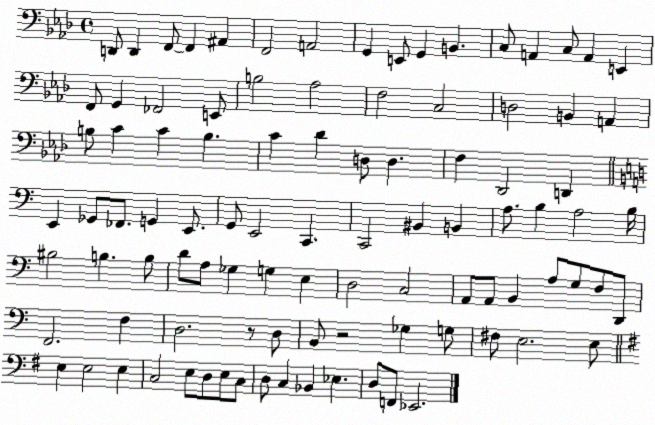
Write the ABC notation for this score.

X:1
T:
M:C
L:1/8
K:Ab clef=bass
=D,, =D,,2 F,,- F,,2 ^A,,2 | F,,4 =A,,4 | G,,2 =E,, G,,2 =B,,3 | C, =A,,2 C, =A,,2 =E,,2 |
F,, G,,2 _F,,4 =E,, | =B,4 A,4 | F,4 C,4 | =D,4 =B,,2 =A,,2 |
=B, C2 C2 =B,3 | C2 D2 =D, =D,3 | F,2 D,,4 =D,,2 ||
K:C clef=bass
E,,2 _G,, _F,,3/2 =G,,2 E,,3/2 | G,, E,,4 C,,3 | C,,4 ^B,,2 =B,,2 | A,3/2 B,2 A,4 B,/2 |
^B,4 =B,3 =B, | D A, _G,2 =G,2 E,2 | D,4 C,4 | A,, A,, B,,2 A, G, F, D,, |
F,,6 F,2 | D,6 z D, | B,, z4 _G,2 =G, | ^F, E,6 E, ||
K:G clef=bass
E,2 E,4 E,2 | C,4 E, D, E, C, | D, C,2 _B,,2 _E,3 | D, =F,, _E,,6 |]